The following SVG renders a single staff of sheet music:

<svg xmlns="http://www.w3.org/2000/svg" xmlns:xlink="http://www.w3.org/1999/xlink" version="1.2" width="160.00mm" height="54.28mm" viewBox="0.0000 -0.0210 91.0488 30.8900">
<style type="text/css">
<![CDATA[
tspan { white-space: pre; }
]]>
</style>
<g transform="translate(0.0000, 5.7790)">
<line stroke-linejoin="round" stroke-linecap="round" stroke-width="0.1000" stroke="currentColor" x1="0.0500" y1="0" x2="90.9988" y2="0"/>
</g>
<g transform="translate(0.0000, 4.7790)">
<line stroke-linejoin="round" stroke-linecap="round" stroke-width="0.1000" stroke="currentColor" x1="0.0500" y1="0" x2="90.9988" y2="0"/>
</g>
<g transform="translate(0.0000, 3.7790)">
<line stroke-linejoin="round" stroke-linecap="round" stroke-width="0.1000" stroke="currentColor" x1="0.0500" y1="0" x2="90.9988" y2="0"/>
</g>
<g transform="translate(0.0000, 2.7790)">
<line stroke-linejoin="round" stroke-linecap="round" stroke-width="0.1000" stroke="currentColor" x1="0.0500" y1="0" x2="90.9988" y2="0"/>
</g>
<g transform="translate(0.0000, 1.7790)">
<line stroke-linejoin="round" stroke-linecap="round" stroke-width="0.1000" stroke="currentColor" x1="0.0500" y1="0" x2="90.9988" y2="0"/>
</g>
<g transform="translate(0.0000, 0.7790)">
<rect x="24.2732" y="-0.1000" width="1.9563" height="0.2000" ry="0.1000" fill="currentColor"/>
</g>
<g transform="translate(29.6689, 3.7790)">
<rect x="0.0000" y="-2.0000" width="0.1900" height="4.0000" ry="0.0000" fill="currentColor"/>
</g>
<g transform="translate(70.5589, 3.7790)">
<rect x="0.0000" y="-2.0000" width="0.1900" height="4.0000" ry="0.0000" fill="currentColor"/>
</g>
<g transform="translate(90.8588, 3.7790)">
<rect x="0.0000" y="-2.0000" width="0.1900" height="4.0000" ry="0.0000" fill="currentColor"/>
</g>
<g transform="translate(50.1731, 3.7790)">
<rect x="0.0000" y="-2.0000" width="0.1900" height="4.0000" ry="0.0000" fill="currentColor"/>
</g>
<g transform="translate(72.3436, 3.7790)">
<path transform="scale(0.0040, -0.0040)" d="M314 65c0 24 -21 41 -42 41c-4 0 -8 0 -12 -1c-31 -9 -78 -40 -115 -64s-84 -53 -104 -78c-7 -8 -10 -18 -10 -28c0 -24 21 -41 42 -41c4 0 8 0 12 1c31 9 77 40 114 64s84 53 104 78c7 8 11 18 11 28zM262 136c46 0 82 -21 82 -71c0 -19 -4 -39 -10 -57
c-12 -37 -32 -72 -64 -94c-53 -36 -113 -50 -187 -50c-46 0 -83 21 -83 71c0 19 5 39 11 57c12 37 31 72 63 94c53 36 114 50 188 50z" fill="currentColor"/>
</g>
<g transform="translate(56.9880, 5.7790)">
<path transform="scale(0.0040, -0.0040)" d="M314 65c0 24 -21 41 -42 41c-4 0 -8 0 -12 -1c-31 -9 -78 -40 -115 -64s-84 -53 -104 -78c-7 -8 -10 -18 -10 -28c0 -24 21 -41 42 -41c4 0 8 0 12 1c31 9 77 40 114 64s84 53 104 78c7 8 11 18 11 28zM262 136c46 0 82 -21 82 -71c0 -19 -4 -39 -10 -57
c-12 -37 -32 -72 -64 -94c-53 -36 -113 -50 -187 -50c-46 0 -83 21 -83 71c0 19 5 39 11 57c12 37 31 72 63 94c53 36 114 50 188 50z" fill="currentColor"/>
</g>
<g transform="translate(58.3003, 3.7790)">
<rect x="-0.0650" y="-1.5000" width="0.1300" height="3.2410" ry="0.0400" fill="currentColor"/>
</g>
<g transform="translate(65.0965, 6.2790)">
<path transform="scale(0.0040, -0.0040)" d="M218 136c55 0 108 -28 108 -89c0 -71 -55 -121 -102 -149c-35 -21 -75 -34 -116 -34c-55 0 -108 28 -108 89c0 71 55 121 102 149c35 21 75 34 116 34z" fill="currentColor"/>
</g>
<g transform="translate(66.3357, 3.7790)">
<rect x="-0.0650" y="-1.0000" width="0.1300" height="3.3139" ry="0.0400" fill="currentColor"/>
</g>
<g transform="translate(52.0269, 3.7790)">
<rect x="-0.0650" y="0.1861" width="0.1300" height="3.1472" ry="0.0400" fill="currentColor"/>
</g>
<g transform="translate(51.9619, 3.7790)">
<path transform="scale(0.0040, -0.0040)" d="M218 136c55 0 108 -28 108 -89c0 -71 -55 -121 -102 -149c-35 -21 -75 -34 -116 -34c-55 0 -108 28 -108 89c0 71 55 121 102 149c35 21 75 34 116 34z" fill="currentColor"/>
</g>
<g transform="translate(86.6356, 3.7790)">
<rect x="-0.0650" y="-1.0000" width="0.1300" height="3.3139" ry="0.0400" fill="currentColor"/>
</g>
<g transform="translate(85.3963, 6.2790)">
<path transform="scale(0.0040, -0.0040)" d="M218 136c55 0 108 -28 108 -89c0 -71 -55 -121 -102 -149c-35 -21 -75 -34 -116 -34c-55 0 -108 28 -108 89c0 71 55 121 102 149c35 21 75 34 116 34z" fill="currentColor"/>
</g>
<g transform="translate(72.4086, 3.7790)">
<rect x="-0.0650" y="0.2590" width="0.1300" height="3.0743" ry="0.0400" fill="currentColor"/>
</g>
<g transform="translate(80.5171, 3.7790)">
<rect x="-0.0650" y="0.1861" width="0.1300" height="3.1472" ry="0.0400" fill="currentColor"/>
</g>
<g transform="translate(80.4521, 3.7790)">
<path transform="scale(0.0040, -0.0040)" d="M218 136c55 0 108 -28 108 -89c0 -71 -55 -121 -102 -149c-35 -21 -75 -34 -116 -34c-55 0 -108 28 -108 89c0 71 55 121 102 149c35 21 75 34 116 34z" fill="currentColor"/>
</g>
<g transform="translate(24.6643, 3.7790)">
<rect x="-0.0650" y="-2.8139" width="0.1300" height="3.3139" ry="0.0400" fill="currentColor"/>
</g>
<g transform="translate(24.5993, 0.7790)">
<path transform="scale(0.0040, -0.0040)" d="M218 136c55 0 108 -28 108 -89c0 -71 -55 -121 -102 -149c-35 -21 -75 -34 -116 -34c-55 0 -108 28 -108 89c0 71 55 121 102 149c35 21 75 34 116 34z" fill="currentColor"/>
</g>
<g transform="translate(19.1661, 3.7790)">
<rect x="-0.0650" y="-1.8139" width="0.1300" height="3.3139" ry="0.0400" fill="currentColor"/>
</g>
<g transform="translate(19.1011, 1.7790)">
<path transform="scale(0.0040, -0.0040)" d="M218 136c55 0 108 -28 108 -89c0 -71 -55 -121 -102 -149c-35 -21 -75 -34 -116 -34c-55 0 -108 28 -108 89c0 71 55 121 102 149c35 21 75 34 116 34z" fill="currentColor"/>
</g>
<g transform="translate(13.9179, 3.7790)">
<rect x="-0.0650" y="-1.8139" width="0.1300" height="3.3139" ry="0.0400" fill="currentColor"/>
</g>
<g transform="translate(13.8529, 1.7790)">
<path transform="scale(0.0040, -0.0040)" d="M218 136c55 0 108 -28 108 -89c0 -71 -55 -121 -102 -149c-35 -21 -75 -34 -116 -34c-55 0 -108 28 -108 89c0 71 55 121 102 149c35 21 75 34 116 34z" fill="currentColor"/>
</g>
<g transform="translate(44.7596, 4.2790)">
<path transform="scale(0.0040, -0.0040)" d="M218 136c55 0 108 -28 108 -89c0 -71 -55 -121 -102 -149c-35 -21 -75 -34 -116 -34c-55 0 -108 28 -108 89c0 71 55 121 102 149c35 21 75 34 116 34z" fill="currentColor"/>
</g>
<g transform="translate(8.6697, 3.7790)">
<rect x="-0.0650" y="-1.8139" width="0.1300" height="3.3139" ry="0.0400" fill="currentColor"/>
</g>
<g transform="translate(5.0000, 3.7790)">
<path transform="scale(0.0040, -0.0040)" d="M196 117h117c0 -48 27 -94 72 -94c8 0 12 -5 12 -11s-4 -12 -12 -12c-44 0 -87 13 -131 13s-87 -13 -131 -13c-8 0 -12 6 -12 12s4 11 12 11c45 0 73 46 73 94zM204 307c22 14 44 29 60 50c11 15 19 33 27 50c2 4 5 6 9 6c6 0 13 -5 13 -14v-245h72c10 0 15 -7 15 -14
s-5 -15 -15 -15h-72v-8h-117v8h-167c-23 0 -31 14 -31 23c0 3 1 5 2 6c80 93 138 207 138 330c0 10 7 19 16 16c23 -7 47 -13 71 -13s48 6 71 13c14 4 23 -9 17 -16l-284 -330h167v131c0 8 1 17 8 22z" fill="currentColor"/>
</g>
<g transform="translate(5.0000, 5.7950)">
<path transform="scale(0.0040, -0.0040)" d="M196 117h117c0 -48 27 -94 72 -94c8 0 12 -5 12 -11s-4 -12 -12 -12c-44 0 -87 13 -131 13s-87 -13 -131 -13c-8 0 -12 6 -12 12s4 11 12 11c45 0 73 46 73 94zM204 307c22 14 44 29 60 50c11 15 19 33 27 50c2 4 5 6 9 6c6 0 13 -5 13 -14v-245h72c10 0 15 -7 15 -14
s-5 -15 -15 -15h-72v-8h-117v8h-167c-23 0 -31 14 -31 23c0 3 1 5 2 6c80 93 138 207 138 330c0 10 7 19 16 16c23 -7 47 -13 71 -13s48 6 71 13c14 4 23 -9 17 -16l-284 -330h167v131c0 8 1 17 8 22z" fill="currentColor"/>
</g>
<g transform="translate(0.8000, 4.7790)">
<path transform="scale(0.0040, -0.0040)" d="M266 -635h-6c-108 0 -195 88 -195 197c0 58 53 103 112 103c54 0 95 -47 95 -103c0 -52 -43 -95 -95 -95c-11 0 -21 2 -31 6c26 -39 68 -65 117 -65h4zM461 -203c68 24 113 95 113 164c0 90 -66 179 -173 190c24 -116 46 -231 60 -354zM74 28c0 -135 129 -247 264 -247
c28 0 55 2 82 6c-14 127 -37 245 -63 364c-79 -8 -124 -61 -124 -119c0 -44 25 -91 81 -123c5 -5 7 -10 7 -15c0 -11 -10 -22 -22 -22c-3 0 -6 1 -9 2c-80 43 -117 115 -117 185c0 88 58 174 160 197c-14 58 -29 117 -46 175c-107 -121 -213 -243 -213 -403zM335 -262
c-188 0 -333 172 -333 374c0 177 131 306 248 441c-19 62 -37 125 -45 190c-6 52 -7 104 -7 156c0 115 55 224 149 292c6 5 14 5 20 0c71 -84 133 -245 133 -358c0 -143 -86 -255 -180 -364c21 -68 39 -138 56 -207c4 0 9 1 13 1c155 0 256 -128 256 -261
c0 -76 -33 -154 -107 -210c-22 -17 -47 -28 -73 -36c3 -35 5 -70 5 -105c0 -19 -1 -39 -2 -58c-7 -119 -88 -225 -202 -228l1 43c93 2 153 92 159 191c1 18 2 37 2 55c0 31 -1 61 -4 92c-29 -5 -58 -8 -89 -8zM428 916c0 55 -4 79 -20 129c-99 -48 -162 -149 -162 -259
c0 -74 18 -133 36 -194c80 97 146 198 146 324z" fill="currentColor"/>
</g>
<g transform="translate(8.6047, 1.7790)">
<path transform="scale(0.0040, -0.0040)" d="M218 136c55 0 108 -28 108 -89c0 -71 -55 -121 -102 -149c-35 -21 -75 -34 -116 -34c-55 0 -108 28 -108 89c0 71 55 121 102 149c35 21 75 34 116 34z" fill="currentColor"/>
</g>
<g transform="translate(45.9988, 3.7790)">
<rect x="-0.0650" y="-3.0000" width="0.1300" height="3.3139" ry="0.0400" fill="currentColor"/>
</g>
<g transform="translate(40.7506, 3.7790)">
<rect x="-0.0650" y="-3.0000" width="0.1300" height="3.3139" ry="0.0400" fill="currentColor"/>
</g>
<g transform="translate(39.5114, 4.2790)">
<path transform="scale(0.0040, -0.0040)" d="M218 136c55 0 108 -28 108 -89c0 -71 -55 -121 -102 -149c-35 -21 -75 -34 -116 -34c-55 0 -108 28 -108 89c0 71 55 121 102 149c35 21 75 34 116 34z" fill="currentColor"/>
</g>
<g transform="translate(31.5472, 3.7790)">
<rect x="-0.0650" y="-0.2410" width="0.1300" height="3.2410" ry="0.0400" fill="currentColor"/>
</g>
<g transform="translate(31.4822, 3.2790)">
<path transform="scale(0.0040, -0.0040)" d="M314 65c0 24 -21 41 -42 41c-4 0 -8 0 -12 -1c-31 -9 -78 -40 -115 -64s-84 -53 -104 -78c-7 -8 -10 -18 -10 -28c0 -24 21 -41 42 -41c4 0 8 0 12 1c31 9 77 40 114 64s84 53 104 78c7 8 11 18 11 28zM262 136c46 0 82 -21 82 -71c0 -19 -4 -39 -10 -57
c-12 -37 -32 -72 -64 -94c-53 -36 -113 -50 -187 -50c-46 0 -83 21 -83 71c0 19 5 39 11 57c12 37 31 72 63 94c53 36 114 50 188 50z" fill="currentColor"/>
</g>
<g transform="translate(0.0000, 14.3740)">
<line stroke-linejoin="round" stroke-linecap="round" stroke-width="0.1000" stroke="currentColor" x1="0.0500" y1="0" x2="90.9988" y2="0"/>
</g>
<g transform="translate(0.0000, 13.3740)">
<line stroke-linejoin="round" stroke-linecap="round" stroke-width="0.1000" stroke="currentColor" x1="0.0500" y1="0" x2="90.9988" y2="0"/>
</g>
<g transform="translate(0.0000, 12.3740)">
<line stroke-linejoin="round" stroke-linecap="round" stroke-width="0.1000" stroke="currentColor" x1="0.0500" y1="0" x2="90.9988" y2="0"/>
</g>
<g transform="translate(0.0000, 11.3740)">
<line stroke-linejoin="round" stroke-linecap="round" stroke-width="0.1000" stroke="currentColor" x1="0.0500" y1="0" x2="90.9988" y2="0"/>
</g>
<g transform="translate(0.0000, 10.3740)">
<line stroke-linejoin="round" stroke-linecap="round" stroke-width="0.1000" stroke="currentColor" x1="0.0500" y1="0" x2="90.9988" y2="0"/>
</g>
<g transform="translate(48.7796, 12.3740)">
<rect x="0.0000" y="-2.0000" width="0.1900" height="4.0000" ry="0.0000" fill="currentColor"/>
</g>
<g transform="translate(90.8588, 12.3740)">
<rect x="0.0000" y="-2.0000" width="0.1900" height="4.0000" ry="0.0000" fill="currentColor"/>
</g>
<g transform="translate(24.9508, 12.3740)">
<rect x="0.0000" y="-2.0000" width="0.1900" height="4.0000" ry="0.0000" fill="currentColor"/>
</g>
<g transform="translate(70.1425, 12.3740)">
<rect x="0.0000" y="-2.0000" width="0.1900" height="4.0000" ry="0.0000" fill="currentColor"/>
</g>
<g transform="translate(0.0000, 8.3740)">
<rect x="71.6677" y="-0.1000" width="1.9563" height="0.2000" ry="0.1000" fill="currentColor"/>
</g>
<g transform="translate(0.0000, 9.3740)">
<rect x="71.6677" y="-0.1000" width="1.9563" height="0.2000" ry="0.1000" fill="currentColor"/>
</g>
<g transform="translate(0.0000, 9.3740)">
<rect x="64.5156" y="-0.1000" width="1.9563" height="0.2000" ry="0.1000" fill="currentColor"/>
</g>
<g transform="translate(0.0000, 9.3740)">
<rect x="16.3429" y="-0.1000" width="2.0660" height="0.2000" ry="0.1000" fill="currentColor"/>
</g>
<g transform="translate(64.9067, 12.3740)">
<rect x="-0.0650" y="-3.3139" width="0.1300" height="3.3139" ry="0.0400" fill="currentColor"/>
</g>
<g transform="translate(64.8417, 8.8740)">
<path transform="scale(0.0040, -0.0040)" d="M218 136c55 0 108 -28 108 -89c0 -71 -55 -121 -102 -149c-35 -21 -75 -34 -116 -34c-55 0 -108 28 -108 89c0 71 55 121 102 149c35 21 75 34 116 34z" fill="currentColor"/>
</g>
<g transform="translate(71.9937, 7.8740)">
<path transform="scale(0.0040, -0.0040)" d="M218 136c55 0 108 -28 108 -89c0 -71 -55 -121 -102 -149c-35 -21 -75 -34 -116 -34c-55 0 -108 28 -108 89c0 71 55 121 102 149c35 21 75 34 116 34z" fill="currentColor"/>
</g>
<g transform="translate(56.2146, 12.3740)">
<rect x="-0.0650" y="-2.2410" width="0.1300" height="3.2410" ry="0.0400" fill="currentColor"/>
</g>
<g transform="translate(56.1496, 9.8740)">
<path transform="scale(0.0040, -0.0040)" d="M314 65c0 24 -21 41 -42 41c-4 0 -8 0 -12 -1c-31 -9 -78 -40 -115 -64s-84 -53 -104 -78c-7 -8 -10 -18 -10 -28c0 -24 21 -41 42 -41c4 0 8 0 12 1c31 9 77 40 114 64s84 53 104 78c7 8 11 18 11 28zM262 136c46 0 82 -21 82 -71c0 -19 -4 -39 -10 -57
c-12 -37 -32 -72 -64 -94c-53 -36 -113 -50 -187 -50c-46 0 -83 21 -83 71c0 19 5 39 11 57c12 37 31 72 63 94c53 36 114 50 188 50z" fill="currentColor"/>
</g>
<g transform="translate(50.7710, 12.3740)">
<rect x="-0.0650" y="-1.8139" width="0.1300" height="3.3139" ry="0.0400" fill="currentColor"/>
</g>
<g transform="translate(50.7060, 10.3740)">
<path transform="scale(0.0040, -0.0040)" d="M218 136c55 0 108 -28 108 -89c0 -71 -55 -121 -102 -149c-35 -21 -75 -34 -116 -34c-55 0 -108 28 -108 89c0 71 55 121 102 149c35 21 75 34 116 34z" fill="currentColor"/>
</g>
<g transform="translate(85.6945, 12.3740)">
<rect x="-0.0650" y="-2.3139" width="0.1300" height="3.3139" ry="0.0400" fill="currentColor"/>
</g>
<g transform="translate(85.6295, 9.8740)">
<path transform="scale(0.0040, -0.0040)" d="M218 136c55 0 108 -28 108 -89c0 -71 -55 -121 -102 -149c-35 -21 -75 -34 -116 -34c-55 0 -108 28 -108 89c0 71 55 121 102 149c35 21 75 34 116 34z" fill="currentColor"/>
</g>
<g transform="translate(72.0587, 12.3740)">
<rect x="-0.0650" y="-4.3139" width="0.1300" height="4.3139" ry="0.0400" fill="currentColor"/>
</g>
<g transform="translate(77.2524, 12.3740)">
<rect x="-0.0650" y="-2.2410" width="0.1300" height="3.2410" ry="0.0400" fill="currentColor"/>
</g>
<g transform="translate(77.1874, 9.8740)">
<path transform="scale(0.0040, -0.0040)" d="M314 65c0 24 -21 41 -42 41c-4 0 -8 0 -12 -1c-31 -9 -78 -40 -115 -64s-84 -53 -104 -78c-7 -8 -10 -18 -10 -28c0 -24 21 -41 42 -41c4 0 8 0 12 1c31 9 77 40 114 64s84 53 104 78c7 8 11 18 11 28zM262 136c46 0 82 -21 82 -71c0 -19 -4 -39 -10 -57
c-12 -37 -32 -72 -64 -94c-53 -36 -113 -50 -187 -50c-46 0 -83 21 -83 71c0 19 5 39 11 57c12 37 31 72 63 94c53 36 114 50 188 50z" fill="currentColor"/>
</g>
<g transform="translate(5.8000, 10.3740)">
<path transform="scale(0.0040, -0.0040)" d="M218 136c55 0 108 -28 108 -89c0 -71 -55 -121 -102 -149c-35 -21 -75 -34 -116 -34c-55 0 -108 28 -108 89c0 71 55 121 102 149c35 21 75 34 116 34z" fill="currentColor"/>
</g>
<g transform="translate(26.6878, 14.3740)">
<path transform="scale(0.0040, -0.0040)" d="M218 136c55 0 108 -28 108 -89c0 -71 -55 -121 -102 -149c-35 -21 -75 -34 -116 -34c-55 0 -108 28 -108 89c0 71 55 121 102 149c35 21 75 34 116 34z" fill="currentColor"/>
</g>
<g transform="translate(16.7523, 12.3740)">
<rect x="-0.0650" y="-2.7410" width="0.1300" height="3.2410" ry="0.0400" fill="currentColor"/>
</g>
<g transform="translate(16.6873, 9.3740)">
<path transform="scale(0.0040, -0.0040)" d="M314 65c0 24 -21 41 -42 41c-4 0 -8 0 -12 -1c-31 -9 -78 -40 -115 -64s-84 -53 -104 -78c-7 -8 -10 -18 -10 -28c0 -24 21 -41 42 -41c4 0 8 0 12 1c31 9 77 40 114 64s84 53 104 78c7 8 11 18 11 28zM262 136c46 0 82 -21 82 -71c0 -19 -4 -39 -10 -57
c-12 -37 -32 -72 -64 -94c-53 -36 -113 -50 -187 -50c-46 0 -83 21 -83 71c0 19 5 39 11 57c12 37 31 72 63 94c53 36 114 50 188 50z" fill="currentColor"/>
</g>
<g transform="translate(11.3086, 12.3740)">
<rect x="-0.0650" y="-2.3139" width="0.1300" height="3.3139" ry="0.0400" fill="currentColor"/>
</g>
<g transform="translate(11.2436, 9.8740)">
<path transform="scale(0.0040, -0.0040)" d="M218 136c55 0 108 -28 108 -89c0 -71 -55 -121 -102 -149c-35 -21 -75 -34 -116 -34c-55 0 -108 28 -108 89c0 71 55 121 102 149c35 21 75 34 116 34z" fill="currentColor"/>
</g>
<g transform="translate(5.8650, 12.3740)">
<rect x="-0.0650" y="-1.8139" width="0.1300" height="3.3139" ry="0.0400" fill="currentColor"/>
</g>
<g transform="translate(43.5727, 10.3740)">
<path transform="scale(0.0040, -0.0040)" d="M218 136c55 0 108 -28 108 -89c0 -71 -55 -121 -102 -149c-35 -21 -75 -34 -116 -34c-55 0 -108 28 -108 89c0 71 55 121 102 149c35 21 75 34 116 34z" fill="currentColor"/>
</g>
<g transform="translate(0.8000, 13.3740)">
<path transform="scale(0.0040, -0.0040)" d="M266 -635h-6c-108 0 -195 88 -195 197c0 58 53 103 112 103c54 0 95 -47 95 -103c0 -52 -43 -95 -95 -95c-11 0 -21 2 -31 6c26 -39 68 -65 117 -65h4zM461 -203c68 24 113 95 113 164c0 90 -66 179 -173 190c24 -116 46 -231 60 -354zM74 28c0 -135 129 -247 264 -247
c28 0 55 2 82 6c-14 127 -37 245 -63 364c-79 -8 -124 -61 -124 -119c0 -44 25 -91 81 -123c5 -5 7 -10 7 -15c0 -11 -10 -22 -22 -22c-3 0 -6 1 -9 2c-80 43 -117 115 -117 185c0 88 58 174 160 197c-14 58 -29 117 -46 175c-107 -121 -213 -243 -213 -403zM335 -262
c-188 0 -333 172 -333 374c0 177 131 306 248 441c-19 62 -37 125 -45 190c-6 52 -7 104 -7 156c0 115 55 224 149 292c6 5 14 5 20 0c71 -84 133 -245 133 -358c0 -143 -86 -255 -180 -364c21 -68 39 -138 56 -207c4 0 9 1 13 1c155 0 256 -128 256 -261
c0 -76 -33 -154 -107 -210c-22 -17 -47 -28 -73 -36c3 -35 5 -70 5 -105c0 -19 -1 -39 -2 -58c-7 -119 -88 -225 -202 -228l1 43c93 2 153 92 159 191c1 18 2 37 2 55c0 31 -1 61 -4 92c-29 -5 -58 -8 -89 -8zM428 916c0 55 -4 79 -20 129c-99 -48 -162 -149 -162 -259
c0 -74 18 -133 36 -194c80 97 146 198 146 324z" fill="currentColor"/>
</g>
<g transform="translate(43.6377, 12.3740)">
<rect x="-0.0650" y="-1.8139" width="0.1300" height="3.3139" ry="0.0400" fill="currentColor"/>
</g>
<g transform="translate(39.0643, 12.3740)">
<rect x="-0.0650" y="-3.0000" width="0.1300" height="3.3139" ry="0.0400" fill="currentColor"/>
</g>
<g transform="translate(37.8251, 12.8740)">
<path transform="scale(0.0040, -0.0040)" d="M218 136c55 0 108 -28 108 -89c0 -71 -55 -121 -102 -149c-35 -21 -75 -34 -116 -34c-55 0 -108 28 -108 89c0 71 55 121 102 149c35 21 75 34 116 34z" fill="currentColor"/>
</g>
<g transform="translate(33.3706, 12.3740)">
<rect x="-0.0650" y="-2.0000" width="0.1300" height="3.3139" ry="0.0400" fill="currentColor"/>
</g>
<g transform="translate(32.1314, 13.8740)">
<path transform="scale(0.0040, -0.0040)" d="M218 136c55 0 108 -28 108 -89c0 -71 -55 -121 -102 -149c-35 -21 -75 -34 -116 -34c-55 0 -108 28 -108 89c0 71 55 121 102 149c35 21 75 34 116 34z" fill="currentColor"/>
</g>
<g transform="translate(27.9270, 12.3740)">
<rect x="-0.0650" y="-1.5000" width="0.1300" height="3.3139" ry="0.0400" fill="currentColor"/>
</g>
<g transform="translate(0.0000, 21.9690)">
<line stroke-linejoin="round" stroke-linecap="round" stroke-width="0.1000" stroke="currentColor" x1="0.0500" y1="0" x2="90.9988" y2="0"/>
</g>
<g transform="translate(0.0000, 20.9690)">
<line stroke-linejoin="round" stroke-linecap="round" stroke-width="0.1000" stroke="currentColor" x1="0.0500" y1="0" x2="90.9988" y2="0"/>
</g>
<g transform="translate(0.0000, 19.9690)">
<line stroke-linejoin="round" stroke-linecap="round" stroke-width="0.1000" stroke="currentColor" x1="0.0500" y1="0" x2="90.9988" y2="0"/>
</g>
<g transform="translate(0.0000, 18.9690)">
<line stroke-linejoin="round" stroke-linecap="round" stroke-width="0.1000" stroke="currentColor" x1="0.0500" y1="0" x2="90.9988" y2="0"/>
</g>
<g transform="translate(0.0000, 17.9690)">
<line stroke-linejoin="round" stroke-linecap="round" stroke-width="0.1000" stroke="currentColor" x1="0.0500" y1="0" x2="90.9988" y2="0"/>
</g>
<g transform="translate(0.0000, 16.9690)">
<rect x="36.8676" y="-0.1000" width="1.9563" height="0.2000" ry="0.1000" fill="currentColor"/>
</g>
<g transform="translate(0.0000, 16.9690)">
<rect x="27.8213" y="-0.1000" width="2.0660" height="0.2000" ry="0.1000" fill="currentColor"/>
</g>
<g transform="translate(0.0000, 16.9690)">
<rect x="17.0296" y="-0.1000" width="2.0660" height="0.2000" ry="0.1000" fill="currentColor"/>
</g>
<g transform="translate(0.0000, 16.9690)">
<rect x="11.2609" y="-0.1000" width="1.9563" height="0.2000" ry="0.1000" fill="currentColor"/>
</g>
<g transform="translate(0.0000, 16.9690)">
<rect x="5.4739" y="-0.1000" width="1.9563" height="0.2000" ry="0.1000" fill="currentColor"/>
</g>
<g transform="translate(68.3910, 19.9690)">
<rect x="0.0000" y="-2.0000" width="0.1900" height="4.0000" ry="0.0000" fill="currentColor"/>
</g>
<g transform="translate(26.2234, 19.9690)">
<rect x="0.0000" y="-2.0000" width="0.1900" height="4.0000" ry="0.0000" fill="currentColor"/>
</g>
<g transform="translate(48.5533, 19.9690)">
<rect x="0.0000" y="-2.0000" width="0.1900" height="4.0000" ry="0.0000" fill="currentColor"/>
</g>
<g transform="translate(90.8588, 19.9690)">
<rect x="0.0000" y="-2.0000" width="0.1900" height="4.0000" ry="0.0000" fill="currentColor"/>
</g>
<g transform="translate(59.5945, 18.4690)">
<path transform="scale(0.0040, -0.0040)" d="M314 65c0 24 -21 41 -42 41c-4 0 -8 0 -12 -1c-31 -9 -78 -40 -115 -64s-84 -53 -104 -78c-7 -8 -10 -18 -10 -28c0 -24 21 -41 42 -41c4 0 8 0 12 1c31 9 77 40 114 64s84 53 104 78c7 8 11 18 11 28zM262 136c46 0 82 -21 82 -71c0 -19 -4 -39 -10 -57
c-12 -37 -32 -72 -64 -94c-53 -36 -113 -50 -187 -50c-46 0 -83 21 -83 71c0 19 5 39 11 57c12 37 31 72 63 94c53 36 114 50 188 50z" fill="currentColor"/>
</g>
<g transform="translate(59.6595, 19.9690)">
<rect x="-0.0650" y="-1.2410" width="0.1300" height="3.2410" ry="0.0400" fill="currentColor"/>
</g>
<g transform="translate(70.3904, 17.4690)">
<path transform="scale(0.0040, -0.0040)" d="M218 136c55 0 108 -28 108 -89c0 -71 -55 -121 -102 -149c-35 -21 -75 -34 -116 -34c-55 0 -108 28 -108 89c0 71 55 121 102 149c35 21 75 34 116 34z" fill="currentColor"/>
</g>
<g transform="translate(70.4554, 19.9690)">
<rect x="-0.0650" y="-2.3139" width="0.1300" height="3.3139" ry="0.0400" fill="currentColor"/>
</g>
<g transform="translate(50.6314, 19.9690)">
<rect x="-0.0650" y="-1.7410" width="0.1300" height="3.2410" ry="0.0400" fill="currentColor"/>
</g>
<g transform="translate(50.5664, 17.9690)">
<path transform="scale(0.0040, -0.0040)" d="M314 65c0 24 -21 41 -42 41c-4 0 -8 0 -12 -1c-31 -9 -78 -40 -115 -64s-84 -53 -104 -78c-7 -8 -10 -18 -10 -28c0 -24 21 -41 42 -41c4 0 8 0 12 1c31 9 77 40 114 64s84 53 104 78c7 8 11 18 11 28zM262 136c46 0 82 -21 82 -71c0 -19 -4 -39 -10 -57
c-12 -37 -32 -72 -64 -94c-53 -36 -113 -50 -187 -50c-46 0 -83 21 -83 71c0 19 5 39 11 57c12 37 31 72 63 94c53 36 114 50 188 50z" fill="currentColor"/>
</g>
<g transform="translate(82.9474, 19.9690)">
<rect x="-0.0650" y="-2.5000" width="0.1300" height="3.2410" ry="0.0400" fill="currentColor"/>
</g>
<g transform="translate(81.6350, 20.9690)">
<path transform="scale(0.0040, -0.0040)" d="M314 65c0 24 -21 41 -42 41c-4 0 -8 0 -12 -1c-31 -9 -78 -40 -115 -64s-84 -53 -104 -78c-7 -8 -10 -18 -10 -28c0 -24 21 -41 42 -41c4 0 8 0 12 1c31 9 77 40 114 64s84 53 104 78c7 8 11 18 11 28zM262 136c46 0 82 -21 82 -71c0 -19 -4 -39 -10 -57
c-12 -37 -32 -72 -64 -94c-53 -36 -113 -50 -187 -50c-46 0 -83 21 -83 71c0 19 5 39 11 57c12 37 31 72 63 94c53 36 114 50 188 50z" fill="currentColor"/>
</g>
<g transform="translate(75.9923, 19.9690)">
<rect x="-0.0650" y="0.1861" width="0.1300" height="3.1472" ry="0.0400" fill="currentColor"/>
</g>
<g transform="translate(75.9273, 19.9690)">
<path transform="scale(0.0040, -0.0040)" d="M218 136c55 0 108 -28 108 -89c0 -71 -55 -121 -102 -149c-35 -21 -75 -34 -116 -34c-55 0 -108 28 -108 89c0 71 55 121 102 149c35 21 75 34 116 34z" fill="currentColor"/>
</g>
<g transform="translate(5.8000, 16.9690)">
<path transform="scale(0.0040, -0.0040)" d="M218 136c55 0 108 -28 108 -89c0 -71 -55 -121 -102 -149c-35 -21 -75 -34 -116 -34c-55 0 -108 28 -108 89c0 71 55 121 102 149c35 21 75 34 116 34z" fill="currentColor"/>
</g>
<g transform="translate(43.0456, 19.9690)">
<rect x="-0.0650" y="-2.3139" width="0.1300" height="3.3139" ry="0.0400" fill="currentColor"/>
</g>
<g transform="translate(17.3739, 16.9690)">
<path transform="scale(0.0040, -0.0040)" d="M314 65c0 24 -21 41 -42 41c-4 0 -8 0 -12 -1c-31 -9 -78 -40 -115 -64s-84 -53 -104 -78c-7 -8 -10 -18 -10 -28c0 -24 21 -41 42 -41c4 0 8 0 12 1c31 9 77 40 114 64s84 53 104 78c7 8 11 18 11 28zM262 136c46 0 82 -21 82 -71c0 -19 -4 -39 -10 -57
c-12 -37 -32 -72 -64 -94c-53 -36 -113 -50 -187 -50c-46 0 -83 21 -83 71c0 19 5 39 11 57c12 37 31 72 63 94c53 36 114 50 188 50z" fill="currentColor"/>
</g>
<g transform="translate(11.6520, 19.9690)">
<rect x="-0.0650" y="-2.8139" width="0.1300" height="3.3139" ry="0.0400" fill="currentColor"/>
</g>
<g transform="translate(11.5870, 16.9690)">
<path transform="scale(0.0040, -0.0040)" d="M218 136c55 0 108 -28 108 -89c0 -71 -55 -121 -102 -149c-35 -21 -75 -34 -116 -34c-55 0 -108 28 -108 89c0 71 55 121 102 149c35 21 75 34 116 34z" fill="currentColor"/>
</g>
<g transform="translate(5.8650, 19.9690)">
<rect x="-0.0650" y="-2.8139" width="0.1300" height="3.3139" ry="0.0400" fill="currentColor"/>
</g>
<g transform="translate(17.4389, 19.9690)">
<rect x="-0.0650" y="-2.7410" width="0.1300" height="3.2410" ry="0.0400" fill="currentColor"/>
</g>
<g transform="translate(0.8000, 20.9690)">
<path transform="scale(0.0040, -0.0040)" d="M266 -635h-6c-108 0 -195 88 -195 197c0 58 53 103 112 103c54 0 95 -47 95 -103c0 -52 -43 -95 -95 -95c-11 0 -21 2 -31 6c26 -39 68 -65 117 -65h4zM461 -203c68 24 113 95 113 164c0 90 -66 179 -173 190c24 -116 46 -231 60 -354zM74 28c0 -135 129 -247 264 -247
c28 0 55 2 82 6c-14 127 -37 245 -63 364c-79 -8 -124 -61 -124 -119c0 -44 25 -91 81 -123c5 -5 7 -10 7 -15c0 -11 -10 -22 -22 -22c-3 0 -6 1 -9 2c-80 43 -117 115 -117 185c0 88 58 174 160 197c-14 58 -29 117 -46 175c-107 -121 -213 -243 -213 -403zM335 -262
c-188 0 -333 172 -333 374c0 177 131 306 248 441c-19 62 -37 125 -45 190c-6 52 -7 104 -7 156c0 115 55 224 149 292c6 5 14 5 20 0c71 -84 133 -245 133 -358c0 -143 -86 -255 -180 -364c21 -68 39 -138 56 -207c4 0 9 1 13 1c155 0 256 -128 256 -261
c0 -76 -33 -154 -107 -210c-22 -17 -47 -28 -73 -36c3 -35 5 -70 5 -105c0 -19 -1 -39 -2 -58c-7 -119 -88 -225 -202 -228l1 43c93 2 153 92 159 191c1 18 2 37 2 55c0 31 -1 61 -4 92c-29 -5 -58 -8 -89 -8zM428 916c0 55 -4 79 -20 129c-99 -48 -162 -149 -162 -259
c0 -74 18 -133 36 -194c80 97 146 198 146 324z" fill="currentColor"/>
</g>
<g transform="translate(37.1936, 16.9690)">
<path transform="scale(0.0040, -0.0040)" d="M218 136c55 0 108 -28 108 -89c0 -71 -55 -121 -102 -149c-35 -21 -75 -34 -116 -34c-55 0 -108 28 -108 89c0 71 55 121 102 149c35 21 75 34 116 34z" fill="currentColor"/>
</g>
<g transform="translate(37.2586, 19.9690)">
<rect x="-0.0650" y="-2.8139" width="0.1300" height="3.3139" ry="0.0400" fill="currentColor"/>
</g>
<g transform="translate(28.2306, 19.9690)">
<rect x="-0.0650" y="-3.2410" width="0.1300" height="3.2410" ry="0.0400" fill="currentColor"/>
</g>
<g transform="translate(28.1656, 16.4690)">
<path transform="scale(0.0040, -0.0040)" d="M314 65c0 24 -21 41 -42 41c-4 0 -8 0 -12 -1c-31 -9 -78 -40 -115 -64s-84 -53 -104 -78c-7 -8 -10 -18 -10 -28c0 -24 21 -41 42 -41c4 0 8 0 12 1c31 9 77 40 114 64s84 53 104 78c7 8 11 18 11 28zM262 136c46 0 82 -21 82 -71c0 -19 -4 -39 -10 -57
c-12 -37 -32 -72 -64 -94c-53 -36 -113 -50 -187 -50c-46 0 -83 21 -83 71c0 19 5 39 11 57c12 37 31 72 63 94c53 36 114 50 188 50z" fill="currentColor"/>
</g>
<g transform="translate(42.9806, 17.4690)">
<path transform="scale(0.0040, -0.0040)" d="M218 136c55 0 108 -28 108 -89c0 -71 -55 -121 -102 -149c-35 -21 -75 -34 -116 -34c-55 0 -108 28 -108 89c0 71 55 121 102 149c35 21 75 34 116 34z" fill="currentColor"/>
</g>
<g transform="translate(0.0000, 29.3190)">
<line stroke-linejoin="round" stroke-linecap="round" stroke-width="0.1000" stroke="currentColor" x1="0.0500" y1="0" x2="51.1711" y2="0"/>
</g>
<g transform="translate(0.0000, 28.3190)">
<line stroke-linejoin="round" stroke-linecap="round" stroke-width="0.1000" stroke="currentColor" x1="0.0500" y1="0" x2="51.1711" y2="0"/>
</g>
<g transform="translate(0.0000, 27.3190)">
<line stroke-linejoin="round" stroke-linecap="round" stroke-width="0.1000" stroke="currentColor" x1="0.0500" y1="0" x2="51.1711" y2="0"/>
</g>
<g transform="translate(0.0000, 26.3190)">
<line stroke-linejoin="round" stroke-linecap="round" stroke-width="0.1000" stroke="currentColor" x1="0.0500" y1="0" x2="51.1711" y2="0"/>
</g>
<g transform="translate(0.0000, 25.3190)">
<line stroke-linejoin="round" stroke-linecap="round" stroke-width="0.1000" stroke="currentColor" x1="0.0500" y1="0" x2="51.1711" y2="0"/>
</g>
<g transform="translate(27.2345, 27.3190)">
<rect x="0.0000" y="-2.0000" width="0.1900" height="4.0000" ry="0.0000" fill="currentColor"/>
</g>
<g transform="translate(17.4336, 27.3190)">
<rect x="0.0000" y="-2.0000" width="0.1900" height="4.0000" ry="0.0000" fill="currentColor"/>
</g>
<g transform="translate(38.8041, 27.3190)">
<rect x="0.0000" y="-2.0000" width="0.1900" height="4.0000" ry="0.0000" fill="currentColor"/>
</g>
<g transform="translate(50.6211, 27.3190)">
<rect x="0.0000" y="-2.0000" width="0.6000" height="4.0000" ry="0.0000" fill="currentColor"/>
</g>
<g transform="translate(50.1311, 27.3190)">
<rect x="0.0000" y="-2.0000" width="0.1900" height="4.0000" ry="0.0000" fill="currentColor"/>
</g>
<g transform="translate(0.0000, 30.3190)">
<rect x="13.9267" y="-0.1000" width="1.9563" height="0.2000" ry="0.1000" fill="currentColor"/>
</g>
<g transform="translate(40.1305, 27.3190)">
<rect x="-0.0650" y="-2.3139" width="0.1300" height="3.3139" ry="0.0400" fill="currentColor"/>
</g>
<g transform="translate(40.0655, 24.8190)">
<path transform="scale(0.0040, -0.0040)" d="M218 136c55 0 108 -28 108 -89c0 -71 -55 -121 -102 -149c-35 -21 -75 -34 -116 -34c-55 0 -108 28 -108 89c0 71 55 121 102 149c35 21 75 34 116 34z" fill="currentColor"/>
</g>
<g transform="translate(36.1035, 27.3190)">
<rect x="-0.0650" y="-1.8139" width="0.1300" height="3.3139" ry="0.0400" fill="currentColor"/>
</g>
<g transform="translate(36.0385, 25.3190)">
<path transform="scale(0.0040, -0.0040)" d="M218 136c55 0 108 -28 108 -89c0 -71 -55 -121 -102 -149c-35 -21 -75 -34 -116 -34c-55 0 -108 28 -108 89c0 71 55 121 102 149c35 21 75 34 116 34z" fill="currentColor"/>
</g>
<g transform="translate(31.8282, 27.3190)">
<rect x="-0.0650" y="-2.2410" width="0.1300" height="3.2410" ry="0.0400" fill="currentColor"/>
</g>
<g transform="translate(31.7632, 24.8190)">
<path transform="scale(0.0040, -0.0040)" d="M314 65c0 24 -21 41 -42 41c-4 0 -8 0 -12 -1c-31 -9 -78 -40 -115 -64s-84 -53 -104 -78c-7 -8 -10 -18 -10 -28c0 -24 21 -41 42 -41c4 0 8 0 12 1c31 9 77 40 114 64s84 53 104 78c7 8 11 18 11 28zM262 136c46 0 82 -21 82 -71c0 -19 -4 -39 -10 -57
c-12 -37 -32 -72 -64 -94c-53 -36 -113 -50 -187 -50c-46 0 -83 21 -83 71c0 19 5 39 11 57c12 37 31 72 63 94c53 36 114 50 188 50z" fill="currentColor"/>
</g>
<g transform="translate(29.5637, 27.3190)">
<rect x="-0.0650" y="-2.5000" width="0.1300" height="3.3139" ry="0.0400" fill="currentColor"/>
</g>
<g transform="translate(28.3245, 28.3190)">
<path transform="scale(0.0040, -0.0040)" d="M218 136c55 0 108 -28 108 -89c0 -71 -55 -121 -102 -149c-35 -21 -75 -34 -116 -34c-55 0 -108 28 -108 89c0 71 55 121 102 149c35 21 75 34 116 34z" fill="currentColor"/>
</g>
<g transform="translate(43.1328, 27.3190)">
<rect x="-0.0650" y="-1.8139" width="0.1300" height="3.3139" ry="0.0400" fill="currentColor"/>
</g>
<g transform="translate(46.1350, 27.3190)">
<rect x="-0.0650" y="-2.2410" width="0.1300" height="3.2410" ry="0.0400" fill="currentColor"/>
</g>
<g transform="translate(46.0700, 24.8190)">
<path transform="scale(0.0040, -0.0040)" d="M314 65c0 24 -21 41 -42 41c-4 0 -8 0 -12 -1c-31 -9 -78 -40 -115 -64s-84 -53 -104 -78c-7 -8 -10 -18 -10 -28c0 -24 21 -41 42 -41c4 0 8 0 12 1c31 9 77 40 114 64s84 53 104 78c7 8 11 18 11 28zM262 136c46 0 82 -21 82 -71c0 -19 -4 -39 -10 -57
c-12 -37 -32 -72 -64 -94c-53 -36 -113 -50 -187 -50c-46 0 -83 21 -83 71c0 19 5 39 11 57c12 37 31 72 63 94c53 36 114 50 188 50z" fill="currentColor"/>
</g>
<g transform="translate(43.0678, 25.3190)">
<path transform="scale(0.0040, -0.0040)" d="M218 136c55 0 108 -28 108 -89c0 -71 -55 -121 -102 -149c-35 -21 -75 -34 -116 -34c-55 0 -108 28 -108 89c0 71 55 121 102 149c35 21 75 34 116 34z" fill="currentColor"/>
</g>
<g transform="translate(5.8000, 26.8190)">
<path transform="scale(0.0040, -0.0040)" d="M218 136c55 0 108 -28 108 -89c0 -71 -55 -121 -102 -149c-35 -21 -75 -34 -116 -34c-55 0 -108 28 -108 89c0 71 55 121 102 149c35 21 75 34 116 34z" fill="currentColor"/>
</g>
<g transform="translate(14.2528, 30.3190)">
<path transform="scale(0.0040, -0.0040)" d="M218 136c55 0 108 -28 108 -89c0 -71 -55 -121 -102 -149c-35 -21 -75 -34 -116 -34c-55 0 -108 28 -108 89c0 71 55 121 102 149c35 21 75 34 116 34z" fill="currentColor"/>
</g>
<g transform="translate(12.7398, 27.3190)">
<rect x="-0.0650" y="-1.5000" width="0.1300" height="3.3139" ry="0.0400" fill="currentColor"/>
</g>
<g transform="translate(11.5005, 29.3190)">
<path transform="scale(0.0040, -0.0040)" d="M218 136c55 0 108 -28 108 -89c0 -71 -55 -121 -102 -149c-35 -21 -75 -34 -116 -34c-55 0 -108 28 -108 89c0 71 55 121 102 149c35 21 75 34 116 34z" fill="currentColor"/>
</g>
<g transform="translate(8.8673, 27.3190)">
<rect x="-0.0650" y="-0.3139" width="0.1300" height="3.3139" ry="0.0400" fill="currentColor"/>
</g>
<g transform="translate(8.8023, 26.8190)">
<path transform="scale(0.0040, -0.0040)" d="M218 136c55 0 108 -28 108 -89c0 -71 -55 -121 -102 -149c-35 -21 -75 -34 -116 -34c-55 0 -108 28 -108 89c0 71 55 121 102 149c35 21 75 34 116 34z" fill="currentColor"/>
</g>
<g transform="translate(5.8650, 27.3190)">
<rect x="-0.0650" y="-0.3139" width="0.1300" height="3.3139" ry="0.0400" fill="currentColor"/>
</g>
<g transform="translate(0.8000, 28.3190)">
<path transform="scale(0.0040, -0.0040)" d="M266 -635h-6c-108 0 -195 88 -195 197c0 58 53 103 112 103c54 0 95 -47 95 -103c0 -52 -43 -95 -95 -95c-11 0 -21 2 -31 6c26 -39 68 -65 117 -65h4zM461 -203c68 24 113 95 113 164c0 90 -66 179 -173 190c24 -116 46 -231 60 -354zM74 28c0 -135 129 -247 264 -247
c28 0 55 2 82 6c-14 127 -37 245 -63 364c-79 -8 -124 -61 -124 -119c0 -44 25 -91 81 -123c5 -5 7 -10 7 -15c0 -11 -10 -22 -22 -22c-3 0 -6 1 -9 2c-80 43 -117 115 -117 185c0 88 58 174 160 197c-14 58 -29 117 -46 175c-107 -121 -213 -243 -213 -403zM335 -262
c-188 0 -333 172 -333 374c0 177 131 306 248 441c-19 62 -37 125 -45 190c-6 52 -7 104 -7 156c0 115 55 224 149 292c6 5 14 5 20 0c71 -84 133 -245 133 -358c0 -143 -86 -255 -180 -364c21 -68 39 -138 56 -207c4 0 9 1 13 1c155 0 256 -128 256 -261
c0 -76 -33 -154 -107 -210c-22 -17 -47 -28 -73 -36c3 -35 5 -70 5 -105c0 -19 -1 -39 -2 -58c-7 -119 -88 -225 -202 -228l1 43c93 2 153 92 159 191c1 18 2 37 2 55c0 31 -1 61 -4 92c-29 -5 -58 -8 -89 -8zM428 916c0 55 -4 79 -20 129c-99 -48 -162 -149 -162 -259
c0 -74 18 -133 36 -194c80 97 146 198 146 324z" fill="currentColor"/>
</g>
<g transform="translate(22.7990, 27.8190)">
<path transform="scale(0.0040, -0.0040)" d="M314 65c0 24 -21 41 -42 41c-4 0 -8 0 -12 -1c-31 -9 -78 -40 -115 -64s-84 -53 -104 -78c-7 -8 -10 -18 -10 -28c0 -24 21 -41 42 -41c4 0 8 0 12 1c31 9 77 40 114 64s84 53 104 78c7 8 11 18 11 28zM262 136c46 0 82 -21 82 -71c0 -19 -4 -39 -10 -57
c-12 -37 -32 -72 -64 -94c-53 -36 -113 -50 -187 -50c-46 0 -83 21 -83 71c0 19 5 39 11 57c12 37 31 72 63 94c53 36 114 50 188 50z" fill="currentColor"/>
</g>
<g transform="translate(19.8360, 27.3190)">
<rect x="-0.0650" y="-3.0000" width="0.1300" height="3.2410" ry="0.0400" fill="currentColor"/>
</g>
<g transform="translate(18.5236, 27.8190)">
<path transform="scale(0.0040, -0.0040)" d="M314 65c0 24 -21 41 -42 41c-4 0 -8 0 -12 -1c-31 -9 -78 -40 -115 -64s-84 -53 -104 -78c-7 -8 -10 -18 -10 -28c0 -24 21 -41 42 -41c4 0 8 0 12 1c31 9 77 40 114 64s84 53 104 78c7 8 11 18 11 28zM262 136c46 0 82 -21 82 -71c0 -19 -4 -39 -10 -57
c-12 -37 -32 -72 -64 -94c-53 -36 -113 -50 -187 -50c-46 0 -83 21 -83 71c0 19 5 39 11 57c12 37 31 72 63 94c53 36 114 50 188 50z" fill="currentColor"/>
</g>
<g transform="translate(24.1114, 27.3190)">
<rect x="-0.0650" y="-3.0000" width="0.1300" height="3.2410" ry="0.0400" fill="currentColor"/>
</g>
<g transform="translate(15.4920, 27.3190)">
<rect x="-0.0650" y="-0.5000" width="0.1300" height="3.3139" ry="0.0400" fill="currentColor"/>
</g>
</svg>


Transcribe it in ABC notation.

X:1
T:
M:4/4
L:1/8
K:C
f2 f2 f2 a2 | c4 A2 A2 | B2 E4 D2 | B4 B2 D2 |
f2 g2 a4 | E2 F2 A2 f2 | f2 g4 b2 | d'2 g4 g2 |
a2 a2 a4 | b4 a2 g2 | f4 e4 | g2 B2 G4 |
c2 c2 E2 C2 | A4 A4 | G2 g4 f2 | g2 f2 g4 |]